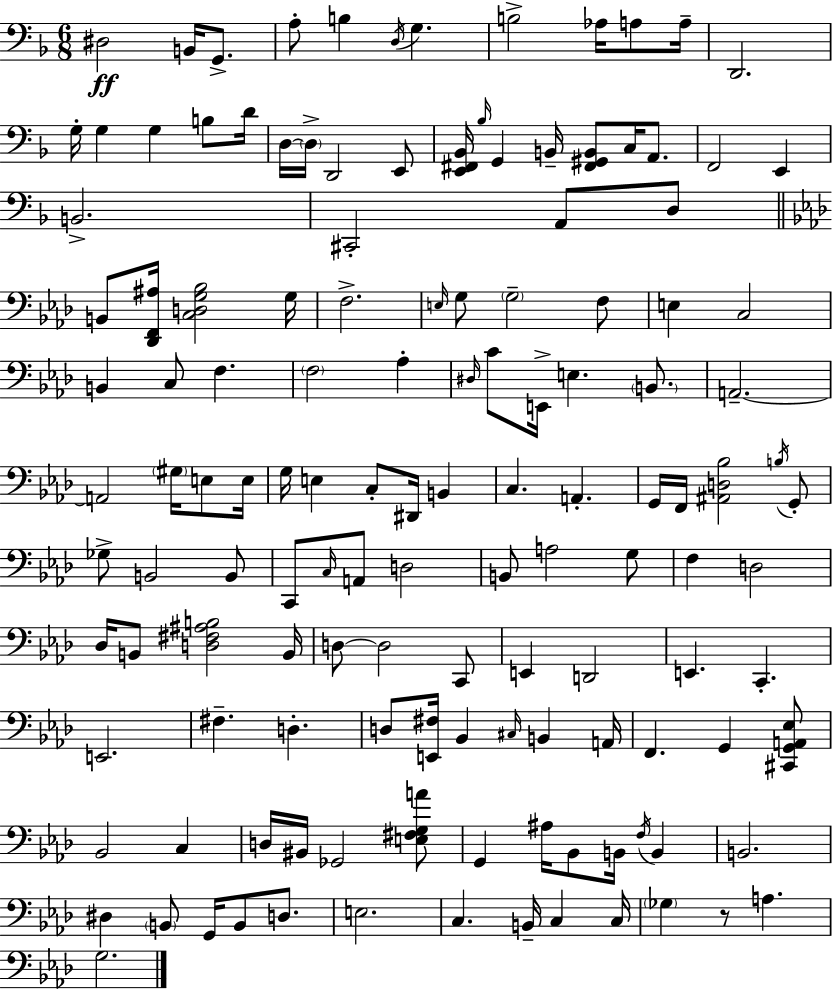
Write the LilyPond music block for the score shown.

{
  \clef bass
  \numericTimeSignature
  \time 6/8
  \key d \minor
  dis2\ff b,16 g,8.-> | a8-. b4 \acciaccatura { d16 } g4. | b2-> aes16 a8 a16-- | d,2. | \break g16-. g4 g4 b8 d'16 | d16~ \parenthesize d16-> d,2 e,8 | <e, fis, bes,>16 \grace { bes16 } g,4 b,16-- <fis, gis, b,>8 c16 a,8. | f,2 e,4 | \break b,2.-> | cis,2-. a,8 d8 | \bar "||" \break \key aes \major b,8 <des, f, ais>16 <c d g bes>2 g16 | f2.-> | \grace { e16 } g8 \parenthesize g2-- f8 | e4 c2 | \break b,4 c8 f4. | \parenthesize f2 aes4-. | \grace { dis16 } c'8 e,16-> e4. \parenthesize b,8. | a,2.--~ | \break a,2 \parenthesize gis16 e8 e16 | g16 e4 c8-. dis,16 b,4 | c4. a,4.-. | g,16 f,16 <ais, d bes>2 \acciaccatura { b16 } g,8-. | \break ges8-> b,2 b,8 | c,8 \grace { c16 } a,8 d2 | b,8 a2 g8 | f4 d2 | \break des16 b,8 <d fis ais b>2 b,16 | d8~ d2 c,8 | e,4 d,2 | e,4. c,4.-. | \break e,2. | fis4.-- d4.-. | d8 <e, fis>16 bes,4 \grace { cis16 } b,4 a,16 | f,4. g,4 <cis, g, a, ees>8 | \break bes,2 c4 | d16 bis,16 ges,2 <e fis g a'>8 | g,4 ais16 bes,8 b,16 \acciaccatura { f16 } b,4 | b,2. | \break dis4 \parenthesize b,8 g,16 b,8 d8. | e2. | c4. b,16-- c4 c16 | \parenthesize ges4 r8 a4. | \break g2. | \bar "|."
}